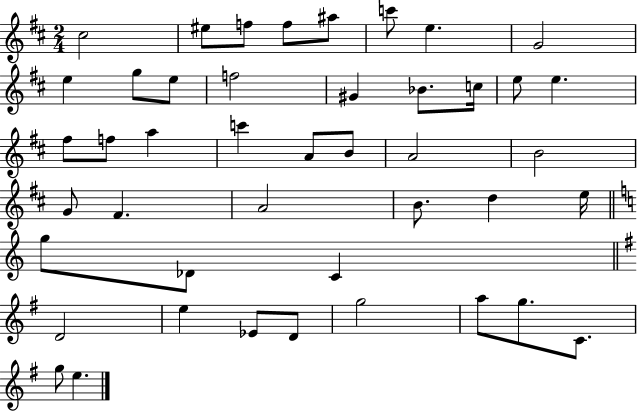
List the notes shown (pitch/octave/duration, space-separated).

C#5/h E#5/e F5/e F5/e A#5/e C6/e E5/q. G4/h E5/q G5/e E5/e F5/h G#4/q Bb4/e. C5/s E5/e E5/q. F#5/e F5/e A5/q C6/q A4/e B4/e A4/h B4/h G4/e F#4/q. A4/h B4/e. D5/q E5/s G5/e Db4/e C4/q D4/h E5/q Eb4/e D4/e G5/h A5/e G5/e. C4/e. G5/e E5/q.